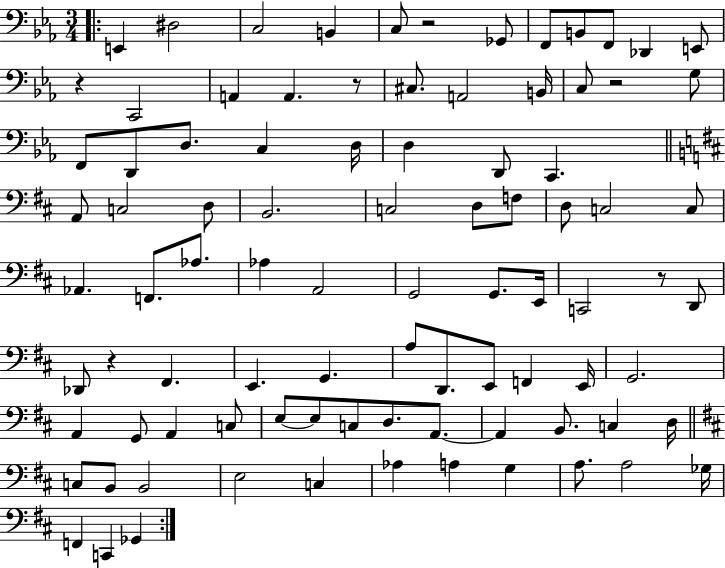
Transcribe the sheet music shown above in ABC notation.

X:1
T:
M:3/4
L:1/8
K:Eb clef=bass
|: =E,,2 ^D,4 | C,4 =B,,2 | C, z4 _G,, | F,, =B,, F,, _D,,2 =E,, |
z2 C,,4 | =A,,2 =A,,3 z | ^C,3/2 =A,,4 =B,,/2 | C, z4 G, |
F,, D,, D,3/2 C,2 D,/2 | D,2 D,, C,,3 ||
K:D clef=bass
A,, =C,4 D, | B,,6 | =C,4 D, =F, | D, =C,4 =C, |
_A,,3 =F,,3/2 _A,3/2 | _A,2 =A,,4 | G,,4 G,,3/2 E,,/2 | =C,,4 z D,, |
_D,, z2 F,,3 | E,,3 G,,3 | A, D,,3/2 E,, =F,,2 E,,/2 | G,,6 |
A,,2 G,, A,,2 =C, | E,- E, =C, D,3/2 A,,3/2- | A,,2 B,,3/2 =C,2 D,/2 ||
K:D clef=bass
=C, B,, B,,4 | E,4 =C,2 | _A,2 =A,2 G,2 | A,3/2 A,4 _G,/2 |
=F,,2 =C,,2 _G,,2 :|